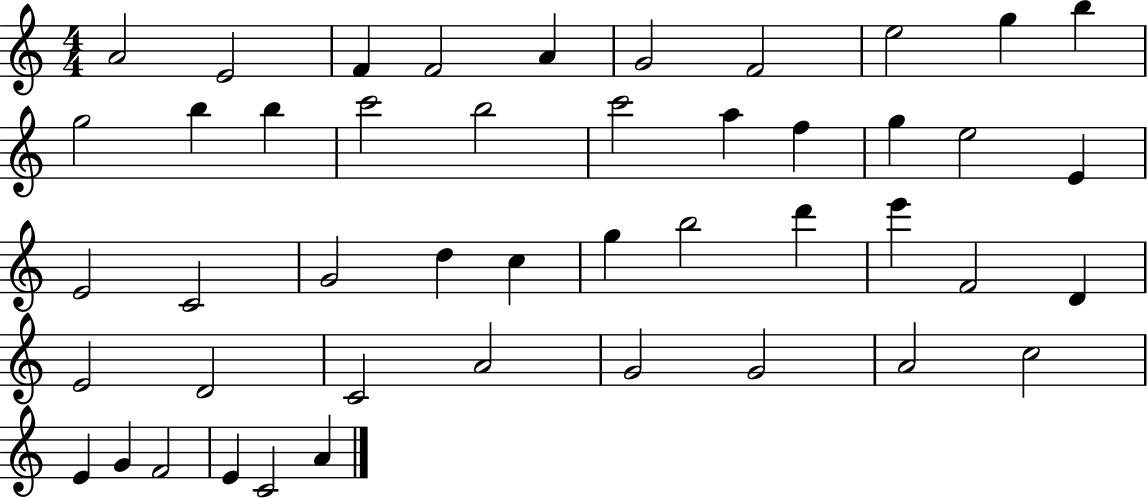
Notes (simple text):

A4/h E4/h F4/q F4/h A4/q G4/h F4/h E5/h G5/q B5/q G5/h B5/q B5/q C6/h B5/h C6/h A5/q F5/q G5/q E5/h E4/q E4/h C4/h G4/h D5/q C5/q G5/q B5/h D6/q E6/q F4/h D4/q E4/h D4/h C4/h A4/h G4/h G4/h A4/h C5/h E4/q G4/q F4/h E4/q C4/h A4/q